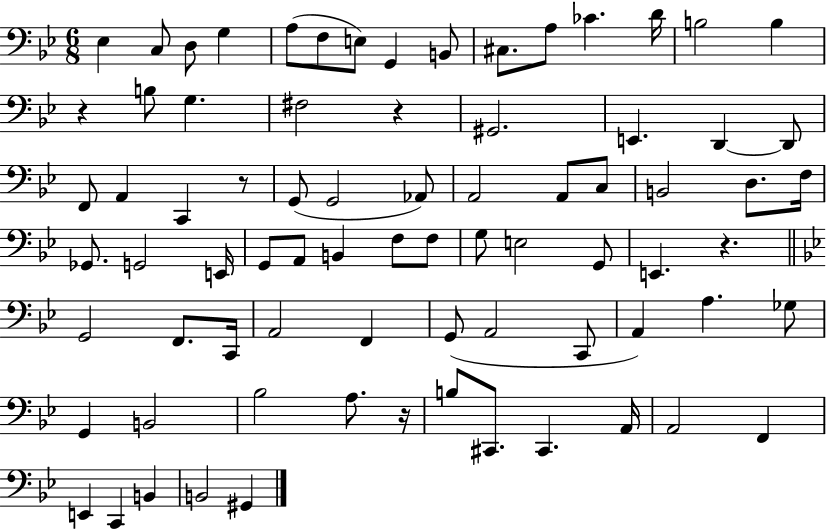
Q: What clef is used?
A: bass